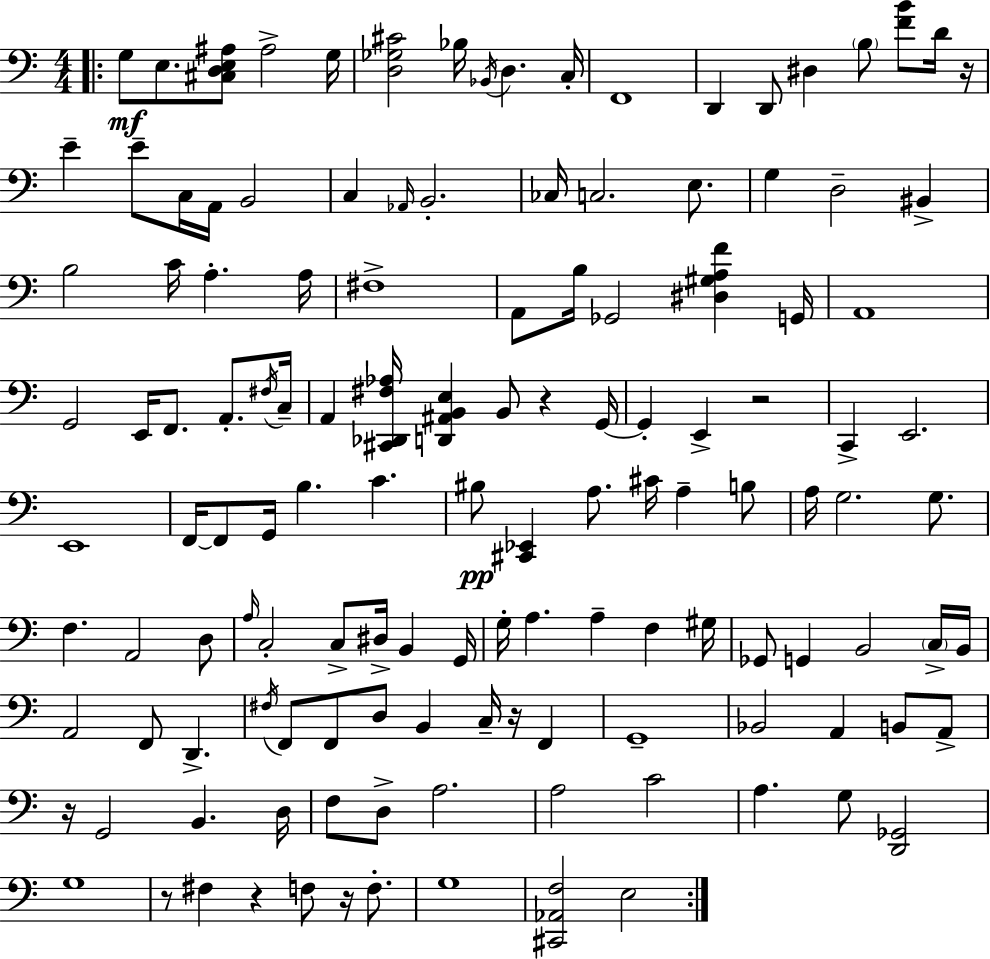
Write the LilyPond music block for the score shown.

{
  \clef bass
  \numericTimeSignature
  \time 4/4
  \key a \minor
  \repeat volta 2 { \bar ".|:" g8\mf e8. <cis d e ais>8 ais2-> g16 | <d ges cis'>2 bes16 \acciaccatura { bes,16 } d4. c16-. | f,1 | d,4 d,8 dis4 \parenthesize b8 <f' b'>8 d'16 r16 | \break e'4-- e'8-- c16 a,16 b,2 | c4 \grace { aes,16 } b,2.-. | ces16 c2. e8. | g4 d2-- bis,4-> | \break b2 c'16 a4.-. a16 | fis1-> | a,8 b16 ges,2 <dis gis a f'>4 g,16 | a,1 | \break g,2 e,16 f,8. a,8.-. \acciaccatura { fis16 } c16-- | a,4 <cis, des, fis aes>16 <d, ais, b, e>4 b,8 r4 g,16~ | g,4-. e,4-> r2 | c,4-> e,2. | \break e,1 | f,16~ f,8 g,16 b4. c'4. | bis8\pp <cis, ees,>4 a8. cis'16 a4-- b8 | a16 g2. g8. | \break f4. a,2 d8 | \grace { a16 } c2-. c8-> dis16-> b,4 g,16 | g16-. a4. a4-- f4 gis16 | ges,8 g,4 b,2 \parenthesize c16-> b,16 | \break a,2 f,8 d,4.-> | \acciaccatura { fis16 } f,8 f,8 d8 b,4 c16-- r16 f,4 | g,1-- | bes,2 a,4 b,8 a,8-> | \break r16 g,2 b,4. d16 | f8 d8-> a2. | a2 c'2 | a4. g8 <d, ges,>2 | \break g1 | r8 fis4 r4 f8 r16 f8.-. | g1 | <cis, aes, f>2 e2 | \break }
}